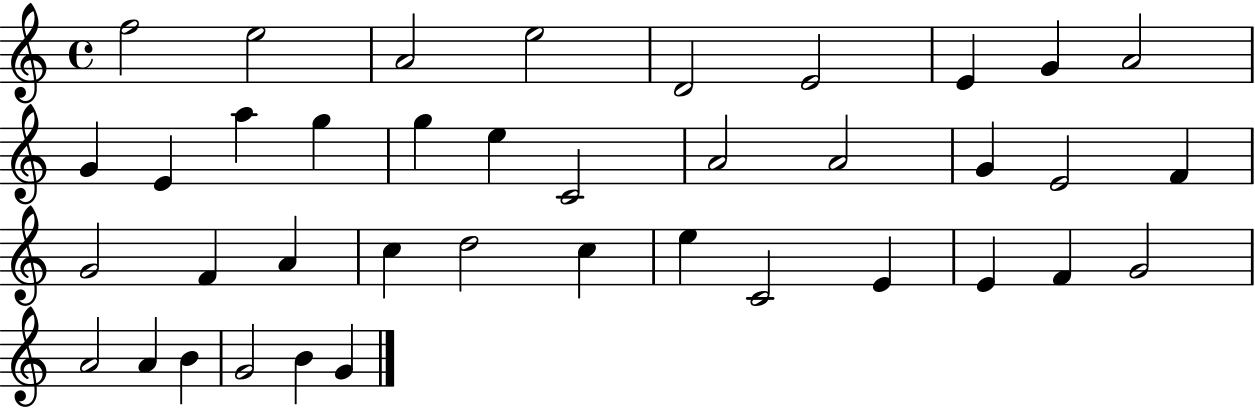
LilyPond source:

{
  \clef treble
  \time 4/4
  \defaultTimeSignature
  \key c \major
  f''2 e''2 | a'2 e''2 | d'2 e'2 | e'4 g'4 a'2 | \break g'4 e'4 a''4 g''4 | g''4 e''4 c'2 | a'2 a'2 | g'4 e'2 f'4 | \break g'2 f'4 a'4 | c''4 d''2 c''4 | e''4 c'2 e'4 | e'4 f'4 g'2 | \break a'2 a'4 b'4 | g'2 b'4 g'4 | \bar "|."
}